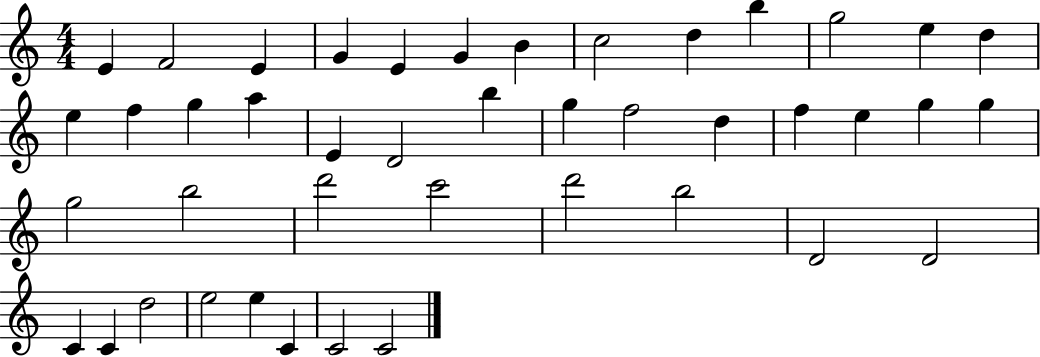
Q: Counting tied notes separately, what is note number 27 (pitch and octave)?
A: G5